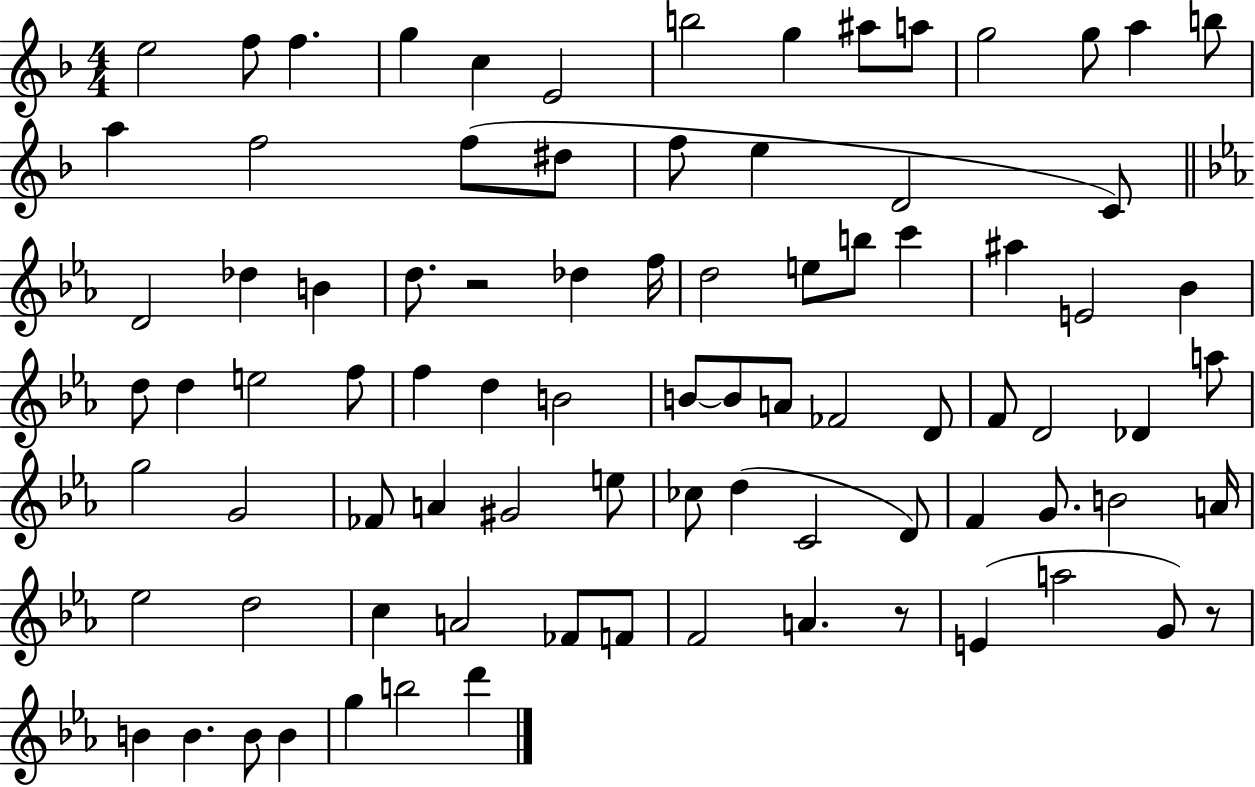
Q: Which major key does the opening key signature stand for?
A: F major